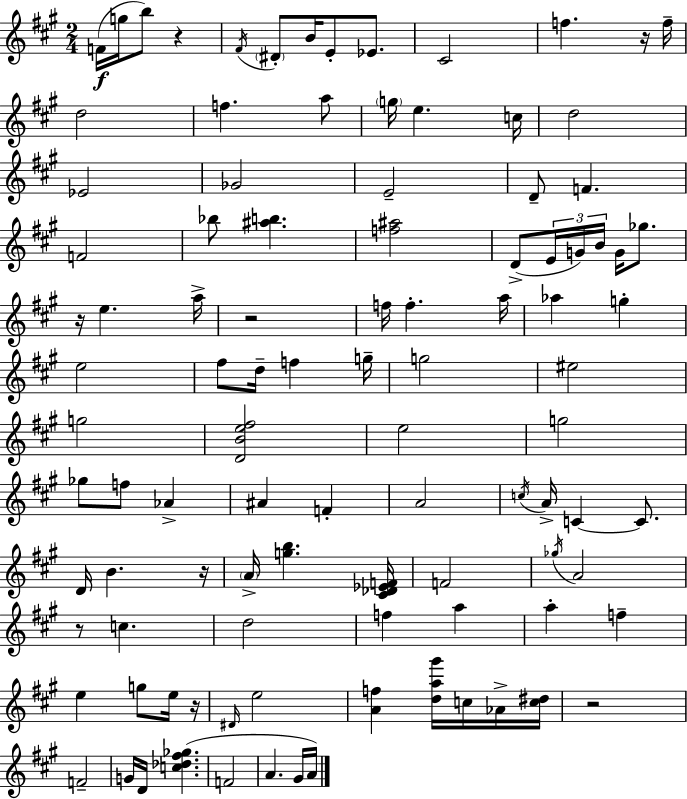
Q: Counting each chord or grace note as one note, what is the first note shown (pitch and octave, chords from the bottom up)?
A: F4